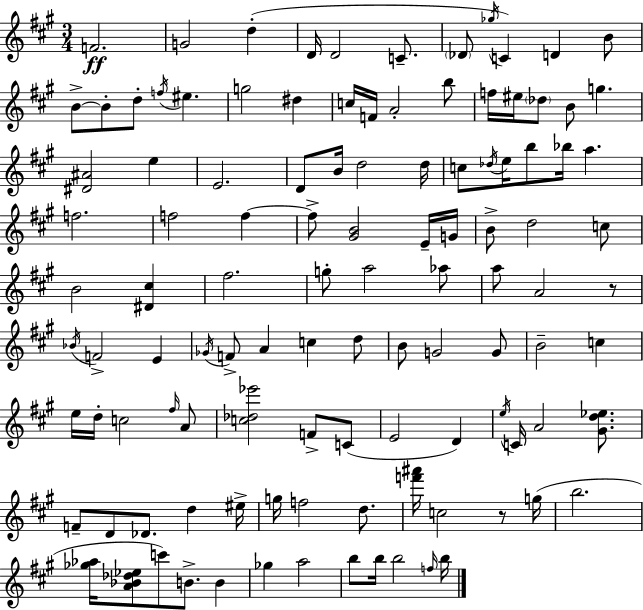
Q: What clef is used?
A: treble